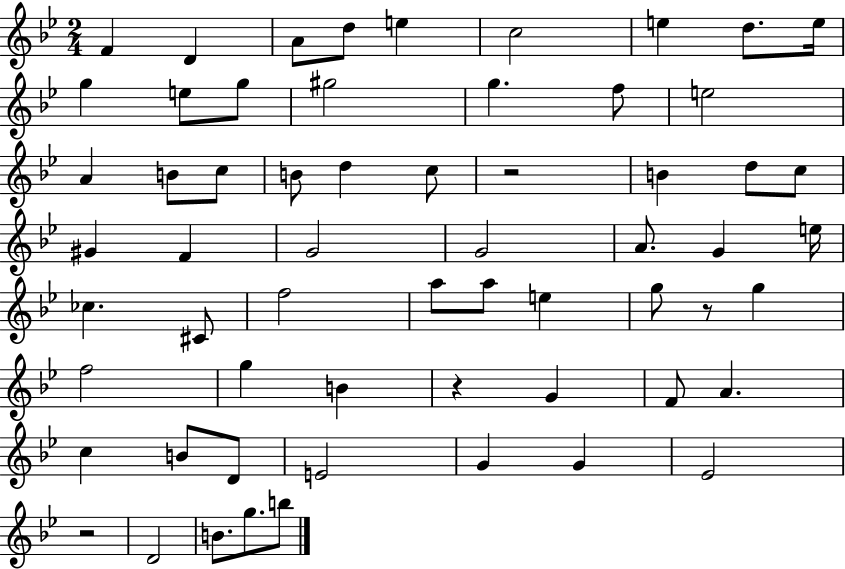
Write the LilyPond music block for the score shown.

{
  \clef treble
  \numericTimeSignature
  \time 2/4
  \key bes \major
  f'4 d'4 | a'8 d''8 e''4 | c''2 | e''4 d''8. e''16 | \break g''4 e''8 g''8 | gis''2 | g''4. f''8 | e''2 | \break a'4 b'8 c''8 | b'8 d''4 c''8 | r2 | b'4 d''8 c''8 | \break gis'4 f'4 | g'2 | g'2 | a'8. g'4 e''16 | \break ces''4. cis'8 | f''2 | a''8 a''8 e''4 | g''8 r8 g''4 | \break f''2 | g''4 b'4 | r4 g'4 | f'8 a'4. | \break c''4 b'8 d'8 | e'2 | g'4 g'4 | ees'2 | \break r2 | d'2 | b'8. g''8. b''8 | \bar "|."
}